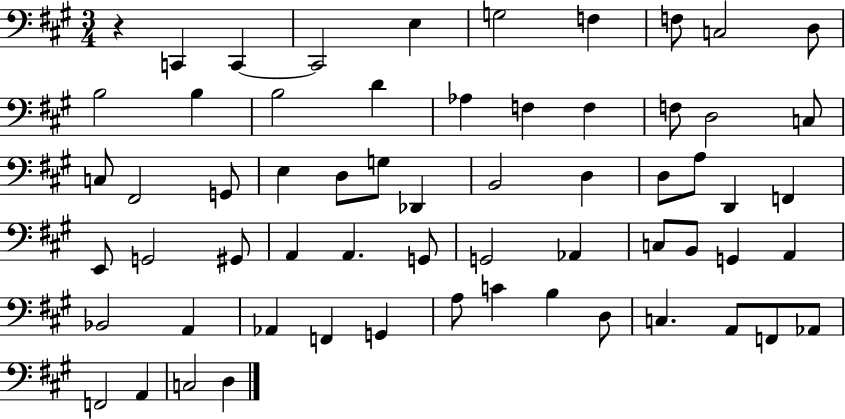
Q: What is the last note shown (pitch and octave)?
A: D3